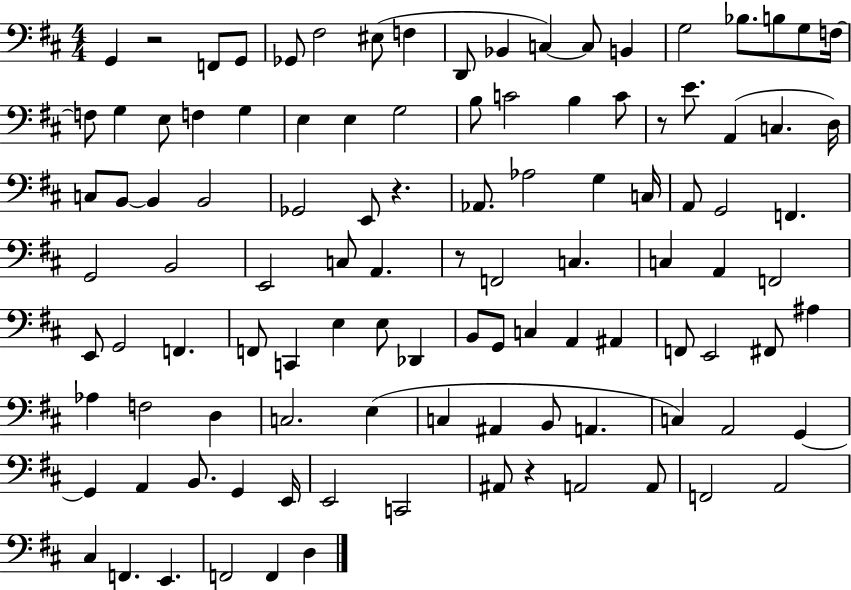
X:1
T:
M:4/4
L:1/8
K:D clef=bass
G,,2 z4 =F,, G,, | _G,, F,4 (^E, =F,2 | D,, _B,,2 =C,2-) =C, =B,,2 | G,4 _B,3/2 =B, G, =F,/2- |
=F, G,2 E, =F,2 G,2 | E,2 E,2 G,4 | B, =C4 B,2 =C | z E3/2 (A,,2 =C,3 D,/2) |
=C, B,,- B,,2 B,,4 | _G,,4 E,, z3 | _A,,3/2 _A,4 G,2 =C,/2 | A,, G,,4 =F,,3 |
G,,4 B,,4 | E,,4 =C, A,,3 | z =F,,4 =C,3 | =C,2 A,,2 =F,,4 |
E,, G,,4 =F,,3 | =F,, =C,,2 E,2 E, _D,,2 | B,, G,, =C,2 A,,2 ^A,,2 | =F,, E,,4 ^F,, ^A,2 |
_A,2 =F,4 D,2 | =C,6 (E,2 | =C,2 ^A,,2 B,, =A,,3 | =C,2) A,,4 G,,2- |
G,,2 A,,2 B,,3/2 G,,2 E,,/2 | E,,4 =C,,4 | ^A,, z2 =A,,4 =A,, | =F,,4 A,,4 |
C,2 =F,,3 E,,3 | =F,,4 =F,,2 D,2 |]